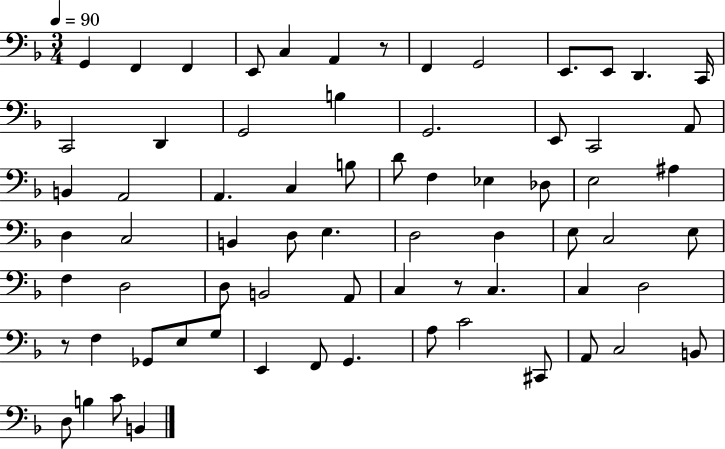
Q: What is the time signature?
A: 3/4